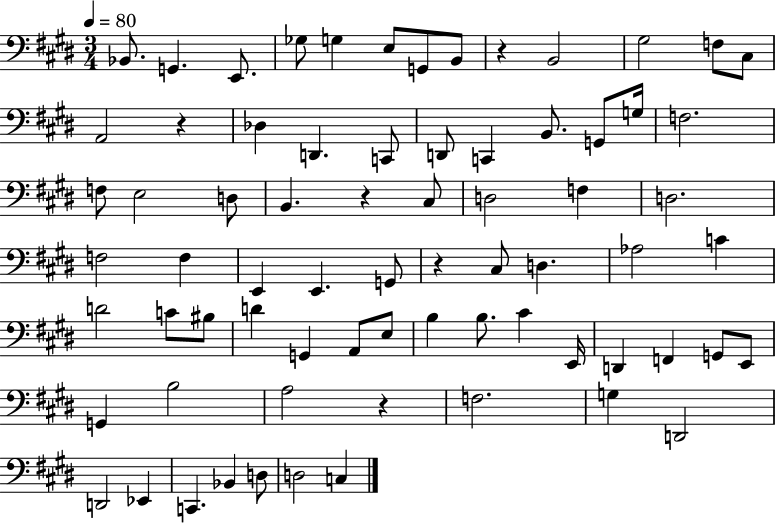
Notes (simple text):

Bb2/e. G2/q. E2/e. Gb3/e G3/q E3/e G2/e B2/e R/q B2/h G#3/h F3/e C#3/e A2/h R/q Db3/q D2/q. C2/e D2/e C2/q B2/e. G2/e G3/s F3/h. F3/e E3/h D3/e B2/q. R/q C#3/e D3/h F3/q D3/h. F3/h F3/q E2/q E2/q. G2/e R/q C#3/e D3/q. Ab3/h C4/q D4/h C4/e B#3/e D4/q G2/q A2/e E3/e B3/q B3/e. C#4/q E2/s D2/q F2/q G2/e E2/e G2/q B3/h A3/h R/q F3/h. G3/q D2/h D2/h Eb2/q C2/q. Bb2/q D3/e D3/h C3/q